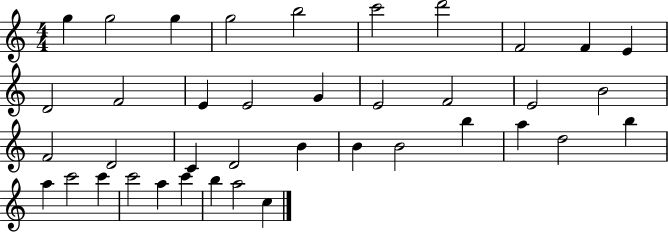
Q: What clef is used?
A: treble